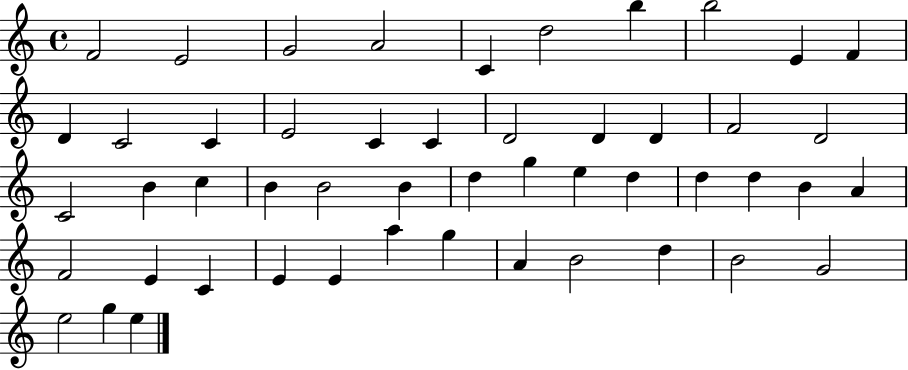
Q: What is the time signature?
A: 4/4